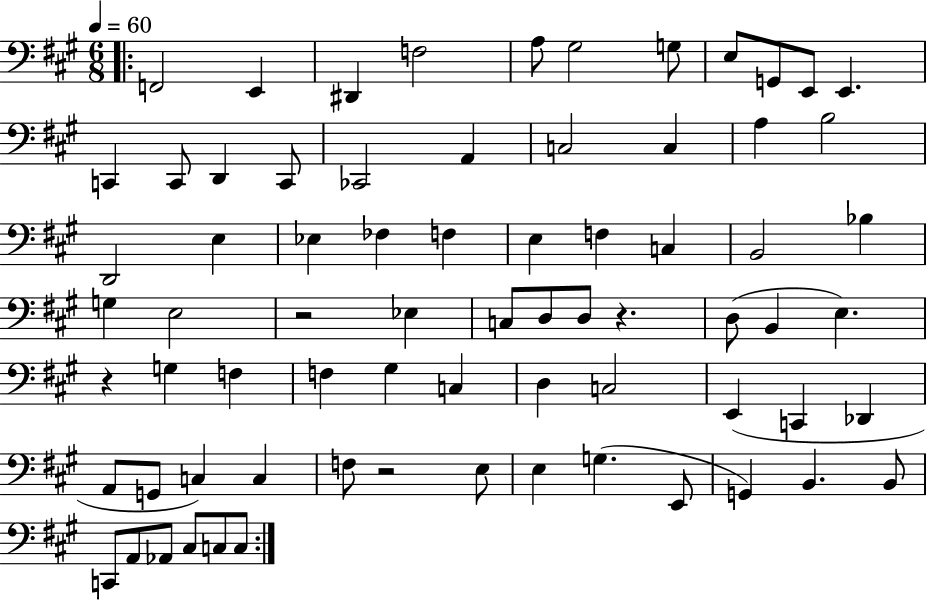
{
  \clef bass
  \numericTimeSignature
  \time 6/8
  \key a \major
  \tempo 4 = 60
  \repeat volta 2 { \bar ".|:" f,2 e,4 | dis,4 f2 | a8 gis2 g8 | e8 g,8 e,8 e,4. | \break c,4 c,8 d,4 c,8 | ces,2 a,4 | c2 c4 | a4 b2 | \break d,2 e4 | ees4 fes4 f4 | e4 f4 c4 | b,2 bes4 | \break g4 e2 | r2 ees4 | c8 d8 d8 r4. | d8( b,4 e4.) | \break r4 g4 f4 | f4 gis4 c4 | d4 c2 | e,4( c,4 des,4 | \break a,8 g,8 c4) c4 | f8 r2 e8 | e4 g4.( e,8 | g,4) b,4. b,8 | \break c,8 a,8 aes,8 cis8 c8 c8 | }
}